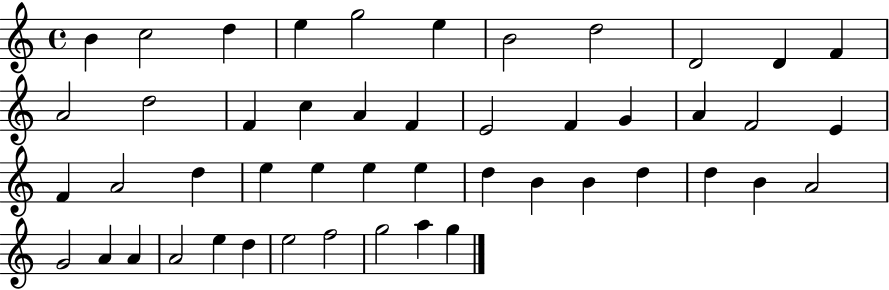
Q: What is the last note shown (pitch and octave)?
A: G5